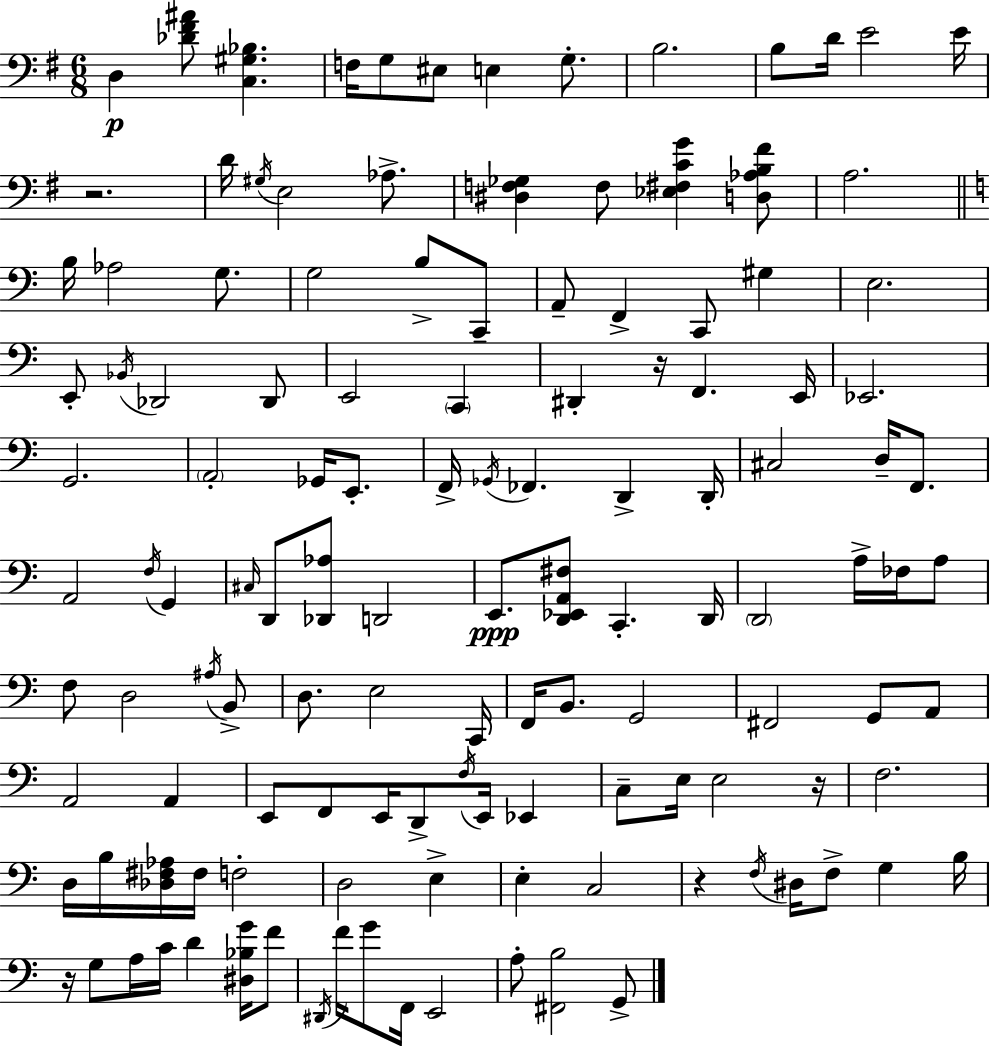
X:1
T:
M:6/8
L:1/8
K:G clef=bass
!p!D,2 [_DF^A] [C,^G,_B,]3 | =F,/2 G, ^E, =E,2 .G,3/2 | B,6 | B, D/2 E4 E/2 |
z6 | D/2 {/^G,/2} E,4 !accent!_A,3/2 | [^D,=F,_G,]2 =F, [_E,^F,C=G]2 [=D,_A,B,^F] | A,6 ||
K:C clef=bass
B,/2 _A,4 G,3/2 | G,4 !accent!B, !tenuto!C,, | !tenuto!A,, !accent!F,,2 C,, ^G,2 | E,6 |
.E,, {/_B,,/2} _D,,4 _D,, | E,,4 C,,2 | .^D,,2 z/2 F,,3 E,,/2 | _E,,6 |
G,,6 | .A,,4 _G,,/2 .E,,3/2 | !accent!F,,/2 {/_G,,/2} _F,,3 !accent!D,,2 .D,,/2 | ^C,4 !tenuto!D,/2 F,,3/2 |
A,,4 {/F,/2} G,,2 | {^C,/2} D,, [_D,,_A,] =D,,4 | !ppp!E,,3/2 [D,,_E,,A,,^F,] .C,,3 D,,/2 | D,,4 !accent!A,/2 _F,/2 A, |
F, D,4 {/^A,/2} !accent!B,, | D,3/2 E,4 C,,/2 | F,,/2 B,,3/2 G,,4 | ^F,,4 G,, A,, |
A,,4 A,,2 | E,, F,, E,,/2 !accent!D,, {/F,/2} E,,/2 _E,,2 | !tenuto!C, E,/2 E,4 z/2 | F,6 |
D,/2 B,/2 [_D,^F,_A,]/2 ^F,/2 .=F,4 | D,4 !accent!E,2 | .E,2 C,4 | z2 {/F,/2} ^D,/2 !accent!F, G,2 B,/2 |
z/2 G, A,/2 C/2 D2 [^D,_B,G]/2 F | {/^D,,/2} F/2 G F,,/2 E,,4 | .A, [^F,,B,]4 !accent!G,, |]